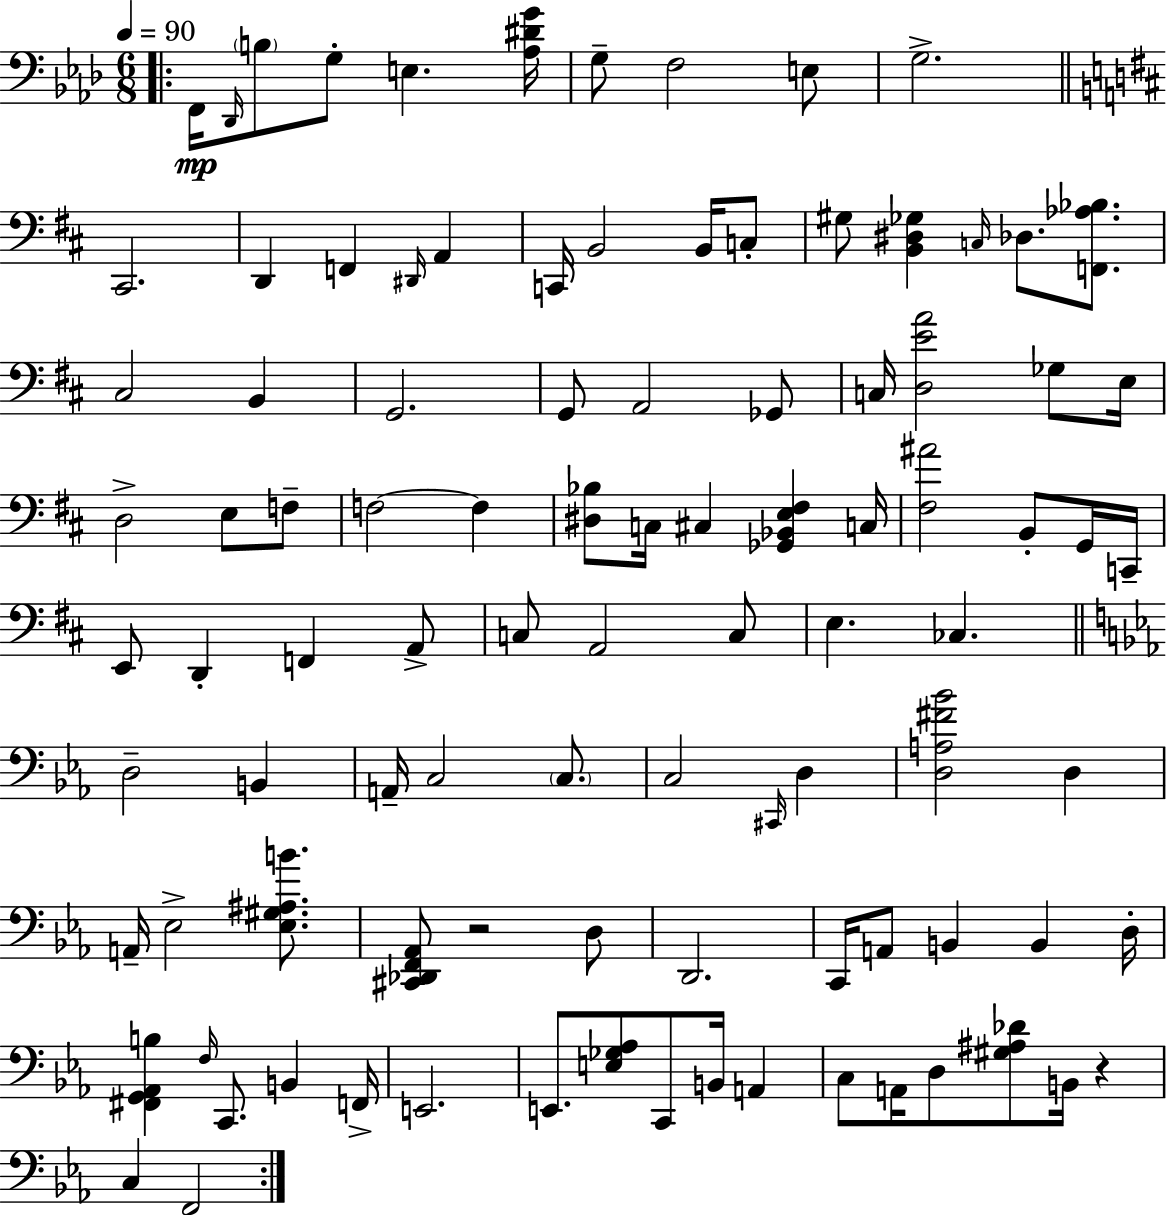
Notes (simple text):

F2/s {Db2/s} B3/e G3/e E3/q. [Ab3,D#4,G4]/s G3/e F3/h E3/e G3/h. C#2/h. D2/q F2/q {D#2/s} A2/q C2/s B2/h B2/s C3/e G#3/e [B2,D#3,Gb3]/q {C3/s} Db3/e. [F2,Ab3,Bb3]/e. C#3/h B2/q G2/h. G2/e A2/h Gb2/e C3/s [D3,E4,A4]/h Gb3/e E3/s D3/h E3/e F3/e F3/h F3/q [D#3,Bb3]/e C3/s C#3/q [Gb2,Bb2,E3,F#3]/q C3/s [F#3,A#4]/h B2/e G2/s C2/s E2/e D2/q F2/q A2/e C3/e A2/h C3/e E3/q. Cb3/q. D3/h B2/q A2/s C3/h C3/e. C3/h {C#2/s} D3/q [D3,A3,F#4,Bb4]/h D3/q A2/s Eb3/h [Eb3,G#3,A#3,B4]/e. [C#2,Db2,F2,Ab2]/e R/h D3/e D2/h. C2/s A2/e B2/q B2/q D3/s [F#2,G2,Ab2,B3]/q {F3/s} C2/e. B2/q F2/s E2/h. E2/e. [E3,Gb3,Ab3]/e C2/e B2/s A2/q C3/e A2/s D3/e [G#3,A#3,Db4]/e B2/s R/q C3/q F2/h